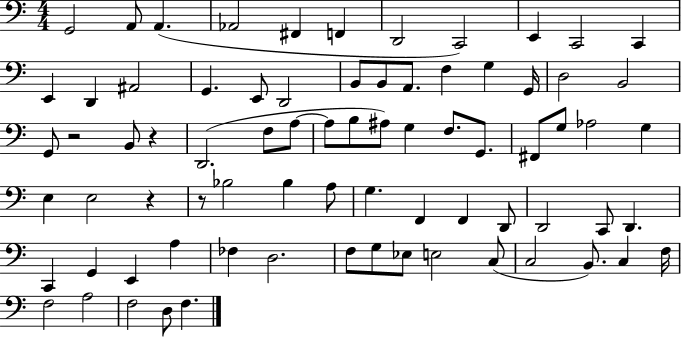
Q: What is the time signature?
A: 4/4